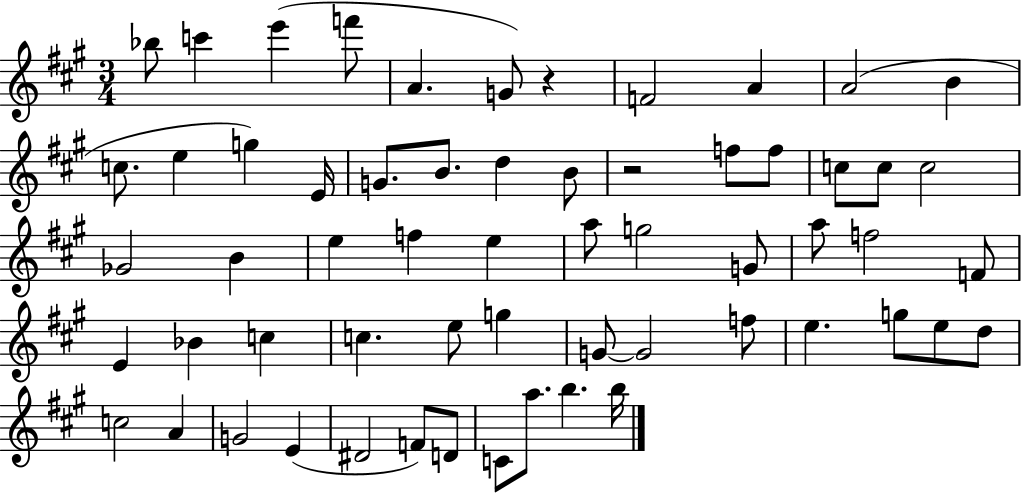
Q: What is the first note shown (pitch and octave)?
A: Bb5